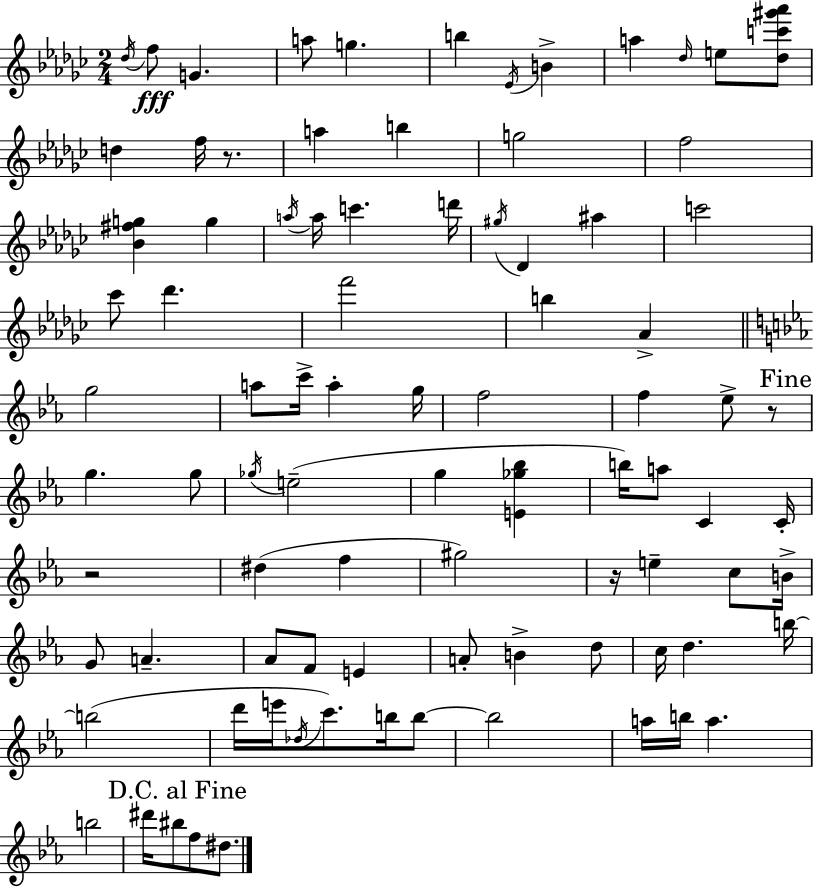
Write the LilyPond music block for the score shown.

{
  \clef treble
  \numericTimeSignature
  \time 2/4
  \key ees \minor
  \acciaccatura { des''16 }\fff f''8 g'4. | a''8 g''4. | b''4 \acciaccatura { ees'16 } b'4-> | a''4 \grace { des''16 } e''8 <des'' c''' gis''' aes'''>8 | \break d''4 f''16 r8. | a''4 b''4 | g''2 | f''2 | \break <bes' fis'' g''>4 g''4 | \acciaccatura { a''16 } a''16 c'''4. d'''16 | \acciaccatura { gis''16 } des'4 ais''4 | c'''2 | \break ces'''8 des'''4. | f'''2 | b''4 aes'4-> | \bar "||" \break \key ees \major g''2 | a''8 c'''16-> a''4-. g''16 | f''2 | f''4 ees''8-> r8 | \break \once \override Score.RehearsalMark.break-visibility = #begin-of-line-invisible \once \override Score.RehearsalMark.self-alignment-X = #RIGHT \mark "Fine" g''4. g''8 | \acciaccatura { ges''16 }( e''2-- | g''4 <e' ges'' bes''>4 | b''16) a''8 c'4 c'16-. | \break r2 | dis''4( f''4 | gis''2) | r16 e''4-- c''8 b'16-> | \break g'8 a'4.-- | aes'8 f'8 e'4 | a'8-. b'4-> d''8 | c''16 d''4. b''16~ | \break b''2( | d'''16 e'''16 \acciaccatura { des''16 } c'''8.) b''16 b''8~ | b''2 | a''16 b''16 a''4. | \break b''2 | dis'''16 bis''8 f''8 dis''8. | \once \override Score.RehearsalMark.break-visibility = #begin-of-line-invisible \once \override Score.RehearsalMark.self-alignment-X = #RIGHT \mark "D.C. al Fine" \bar "|."
}